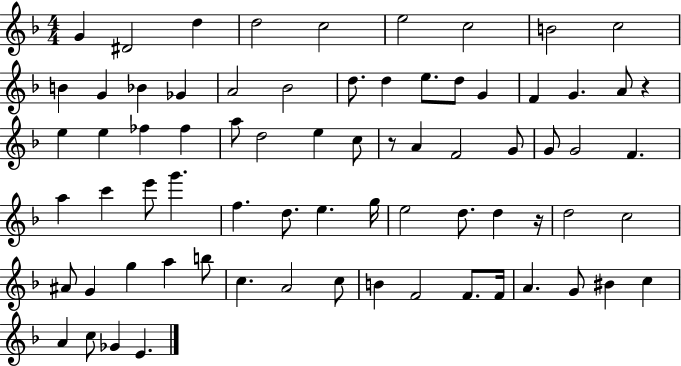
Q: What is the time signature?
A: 4/4